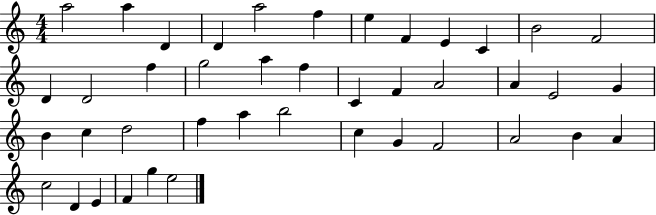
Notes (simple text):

A5/h A5/q D4/q D4/q A5/h F5/q E5/q F4/q E4/q C4/q B4/h F4/h D4/q D4/h F5/q G5/h A5/q F5/q C4/q F4/q A4/h A4/q E4/h G4/q B4/q C5/q D5/h F5/q A5/q B5/h C5/q G4/q F4/h A4/h B4/q A4/q C5/h D4/q E4/q F4/q G5/q E5/h